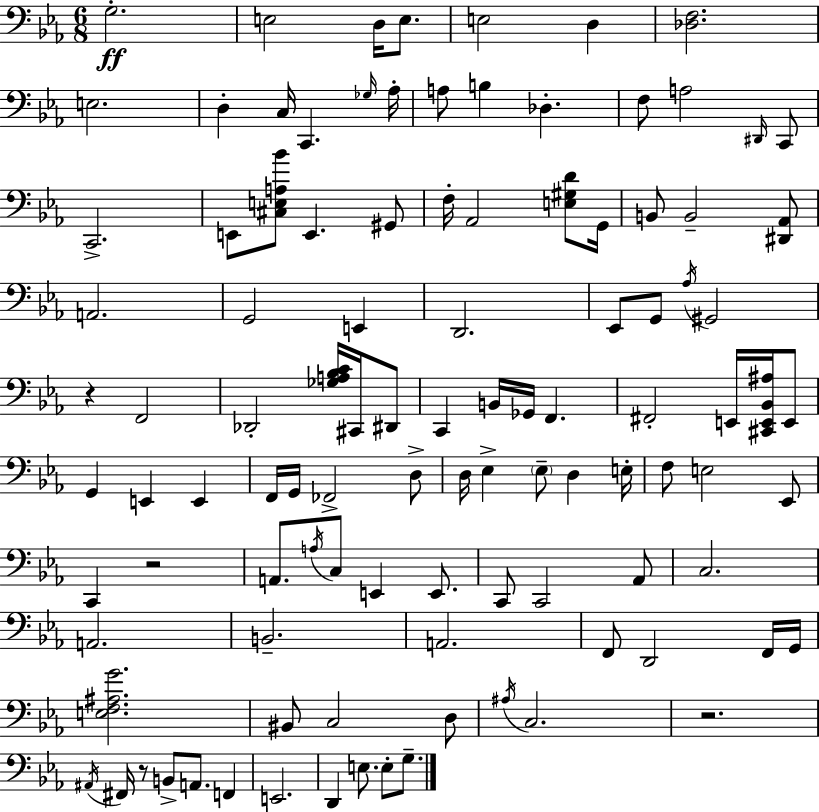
{
  \clef bass
  \numericTimeSignature
  \time 6/8
  \key ees \major
  g2.-.\ff | e2 d16 e8. | e2 d4 | <des f>2. | \break e2. | d4-. c16 c,4. \grace { ges16 } aes16-. | a8 b4 des4.-. | f8 a2 \grace { dis,16 } c,8 | \break c,2.-> | e,8 <cis e a bes'>8 e,4. gis,8 | f16-. aes,2 <e gis d'>8 g,16 | b,8 b,2-- <dis, aes,>8 | \break a,2. | g,2 e,4 | d,2. | ees,8 g,8 \acciaccatura { aes16 } gis,2 | \break r4 f,2 | des,2-. <ges a bes c'>16 cis,16 dis,8 | c,4 b,16 ges,16 f,4. | fis,2-. e,16 <cis, e, bes, ais>16 e,8 | \break g,4 e,4 e,4 | f,16 g,16 fes,2-> d8-> | d16 ees4-> \parenthesize ees8-- d4 e16-. | f8 e2 ees,8 | \break c,4 r2 | a,8. \acciaccatura { a16 } c8 e,4 e,8. | c,8 c,2 aes,8 | c2. | \break a,2. | b,2.-- | a,2. | f,8 d,2 f,16 g,16 | \break <e f ais g'>2. | bis,8 c2 d8 | \acciaccatura { ais16 } c2. | r2. | \break \acciaccatura { ais,16 } fis,16 r8 b,8-> a,8. f,4 | e,2. | d,4 e8. e8-. g8.-- | \bar "|."
}